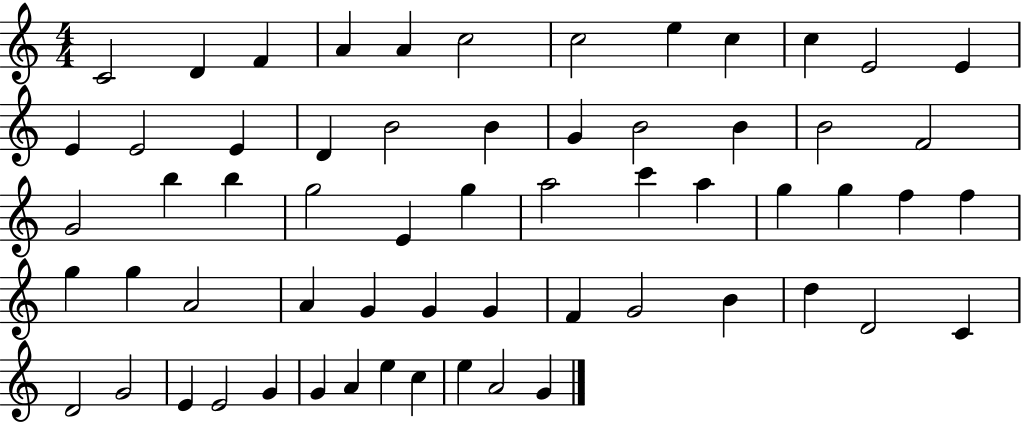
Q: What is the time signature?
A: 4/4